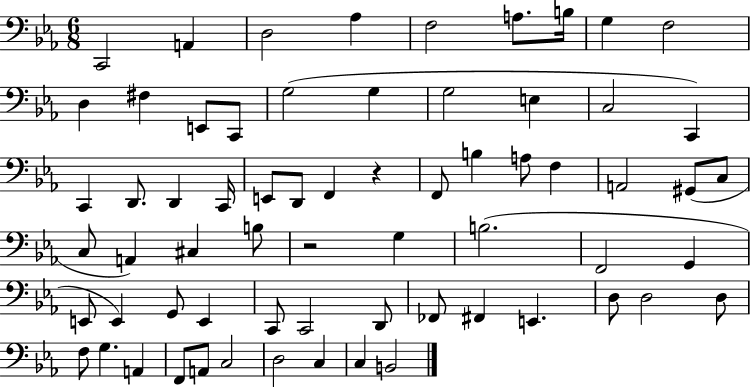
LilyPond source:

{
  \clef bass
  \numericTimeSignature
  \time 6/8
  \key ees \major
  c,2 a,4 | d2 aes4 | f2 a8. b16 | g4 f2 | \break d4 fis4 e,8 c,8 | g2( g4 | g2 e4 | c2 c,4) | \break c,4 d,8. d,4 c,16 | e,8 d,8 f,4 r4 | f,8 b4 a8 f4 | a,2 gis,8( c8 | \break c8 a,4) cis4 b8 | r2 g4 | b2.( | f,2 g,4 | \break e,8 e,4) g,8 e,4 | c,8 c,2 d,8 | fes,8 fis,4 e,4. | d8 d2 d8 | \break f8 g4. a,4 | f,8 a,8 c2 | d2 c4 | c4 b,2 | \break \bar "|."
}